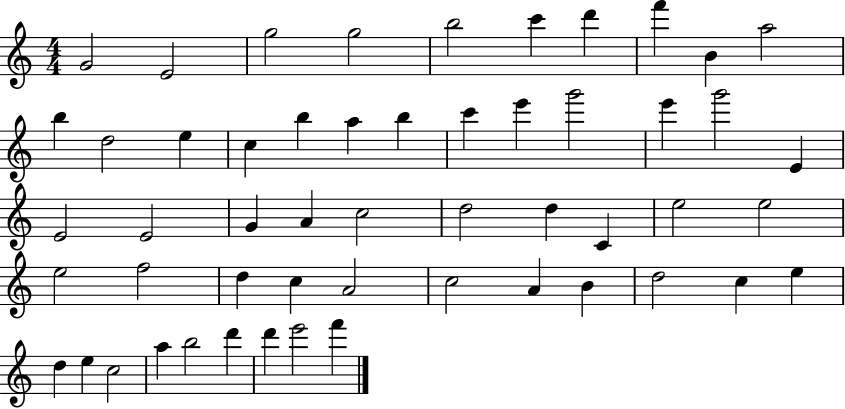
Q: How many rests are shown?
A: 0